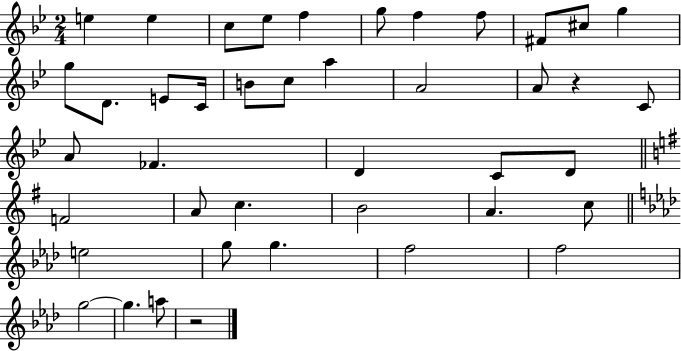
{
  \clef treble
  \numericTimeSignature
  \time 2/4
  \key bes \major
  e''4 e''4 | c''8 ees''8 f''4 | g''8 f''4 f''8 | fis'8 cis''8 g''4 | \break g''8 d'8. e'8 c'16 | b'8 c''8 a''4 | a'2 | a'8 r4 c'8 | \break a'8 fes'4. | d'4 c'8 d'8 | \bar "||" \break \key g \major f'2 | a'8 c''4. | b'2 | a'4. c''8 | \break \bar "||" \break \key f \minor e''2 | g''8 g''4. | f''2 | f''2 | \break g''2~ | g''4. a''8 | r2 | \bar "|."
}